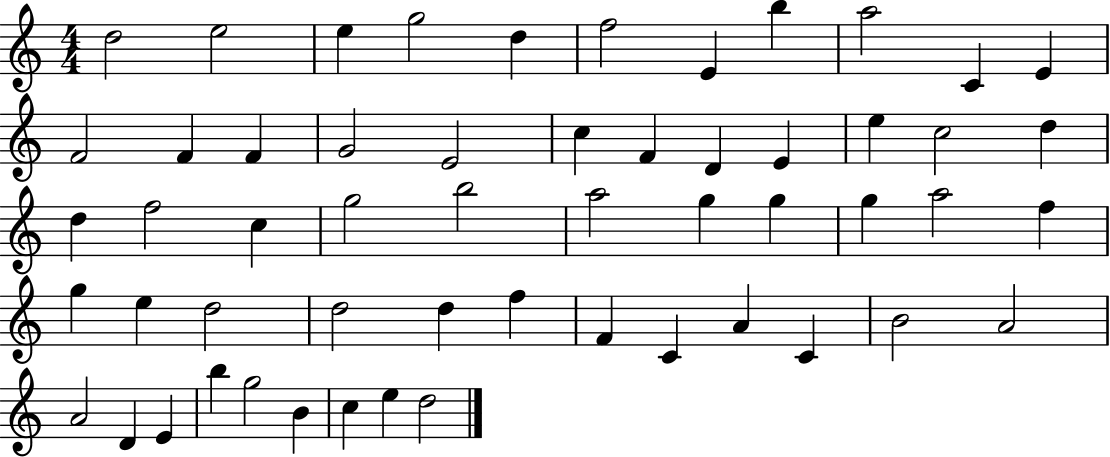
X:1
T:
M:4/4
L:1/8
K:C
d4 e4 | e2 g4 d2 | f4 E2 b2 | a4 C2 E2 |
F4 F2 F2 | G4 E4 | c2 F2 D2 E2 | e2 c4 d2 |
d2 f4 c2 | g4 b4 | a4 g2 g2 | g2 a4 f2 |
g2 e2 d4 | d4 d2 f2 | F2 C2 A2 C2 | B4 A4 |
A4 D2 E2 | b2 g4 B2 | c2 e2 d4 |]